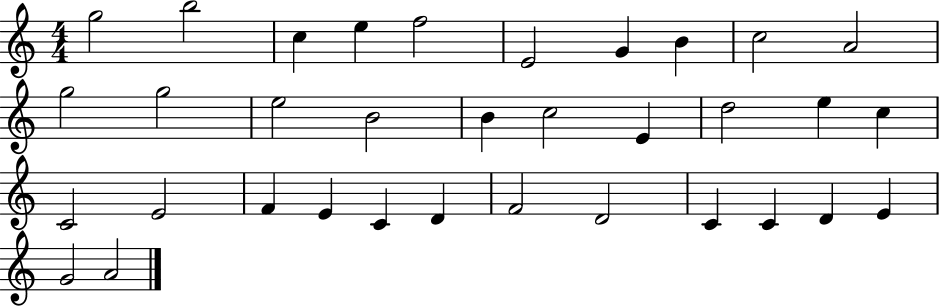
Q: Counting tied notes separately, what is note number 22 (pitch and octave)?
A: E4